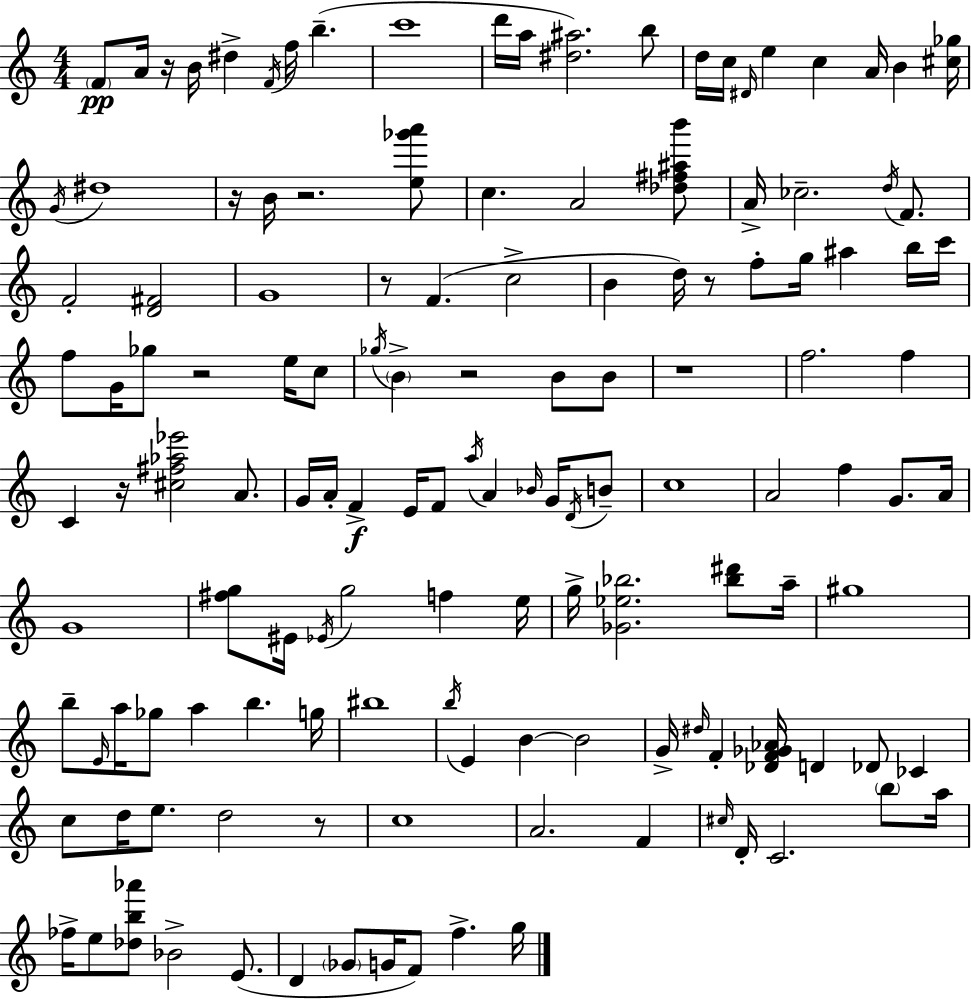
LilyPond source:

{
  \clef treble
  \numericTimeSignature
  \time 4/4
  \key a \minor
  \parenthesize f'8\pp a'16 r16 b'16 dis''4-> \acciaccatura { f'16 } f''16 b''4.--( | c'''1 | d'''16 a''16 <dis'' ais''>2.) b''8 | d''16 c''16 \grace { dis'16 } e''4 c''4 a'16 b'4 <cis'' ges''>16 | \break \acciaccatura { g'16 } dis''1 | r16 b'16 r2. <e'' ges''' a'''>8 | c''4. a'2 <des'' fis'' ais'' b'''>8 | a'16-> ces''2.-- \acciaccatura { d''16 } f'8. | \break f'2-. <d' fis'>2 | g'1 | r8 f'4.( c''2-> | b'4 d''16) r8 f''8-. g''16 ais''4 b''16 c'''16 | \break f''8 g'16 ges''8 r2 e''16 c''8 | \acciaccatura { ges''16 } \parenthesize b'4-> r2 b'8 b'8 | r1 | f''2. f''4 | \break c'4 r16 <cis'' fis'' aes'' ees'''>2 a'8. | g'16 a'16-. f'4->\f e'16 f'8 \acciaccatura { a''16 } a'4 \grace { bes'16 } g'16 \acciaccatura { d'16 } b'8-- | c''1 | a'2 f''4 g'8. a'16 | \break g'1 | <fis'' g''>8 eis'16 \acciaccatura { ees'16 } g''2 f''4 e''16 | g''16-> <ges' ees'' bes''>2. <bes'' dis'''>8 a''16-- | gis''1 | \break b''8-- \grace { e'16 } a''16 ges''8 a''4 b''4. g''16 | bis''1 | \acciaccatura { b''16 } e'4 b'4~ b'2 | g'16-> \grace { dis''16 } f'4-. <des' f' ges' aes'>16 d'4 des'8 ces'4 | \break c''8 d''16 e''8. d''2 r8 | c''1 | a'2. f'4 | \grace { cis''16 } d'16-. c'2. \parenthesize b''8 a''16 | \break fes''16-> e''8 <des'' b'' aes'''>8 bes'2-> e'8.( | d'4 \parenthesize ges'8 g'16 f'8) f''4.-> g''16 | \bar "|."
}